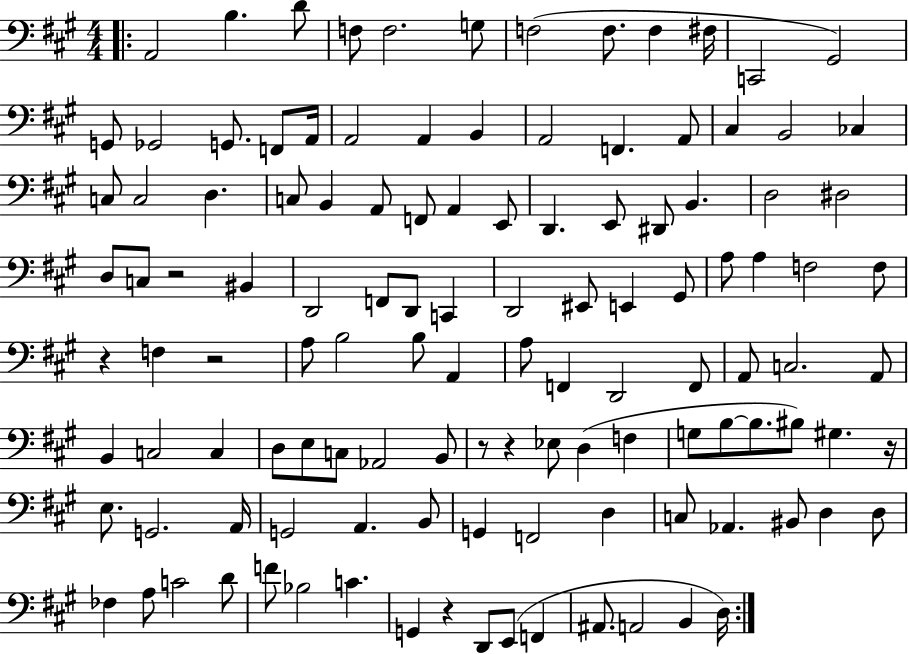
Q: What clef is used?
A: bass